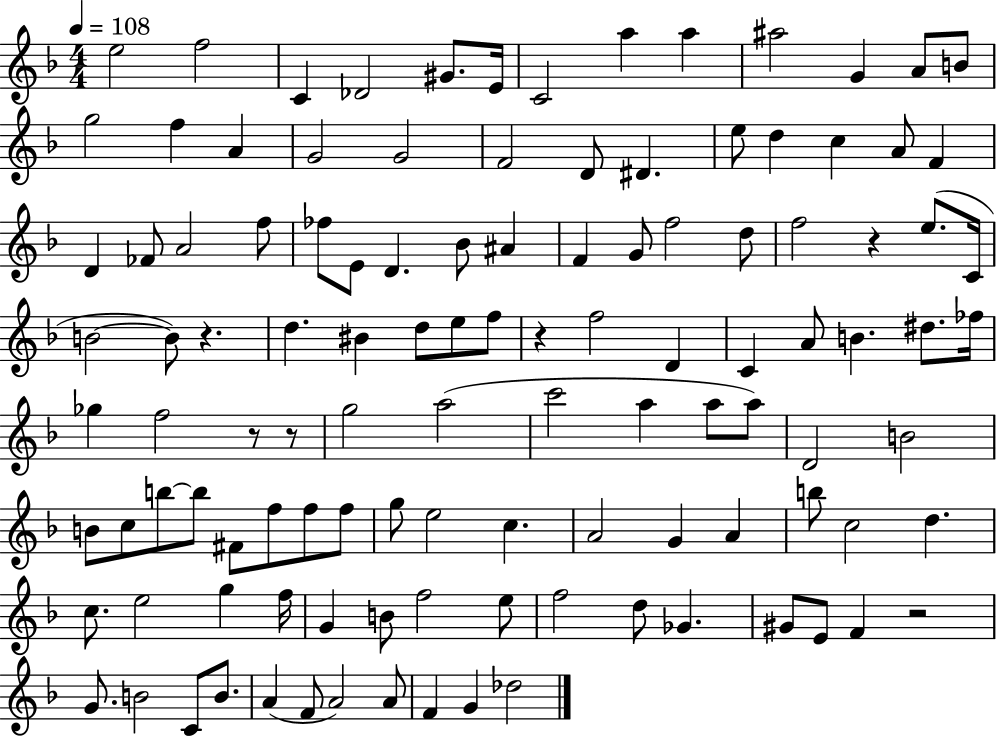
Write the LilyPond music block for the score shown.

{
  \clef treble
  \numericTimeSignature
  \time 4/4
  \key f \major
  \tempo 4 = 108
  e''2 f''2 | c'4 des'2 gis'8. e'16 | c'2 a''4 a''4 | ais''2 g'4 a'8 b'8 | \break g''2 f''4 a'4 | g'2 g'2 | f'2 d'8 dis'4. | e''8 d''4 c''4 a'8 f'4 | \break d'4 fes'8 a'2 f''8 | fes''8 e'8 d'4. bes'8 ais'4 | f'4 g'8 f''2 d''8 | f''2 r4 e''8.( c'16 | \break b'2~ b'8) r4. | d''4. bis'4 d''8 e''8 f''8 | r4 f''2 d'4 | c'4 a'8 b'4. dis''8. fes''16 | \break ges''4 f''2 r8 r8 | g''2 a''2( | c'''2 a''4 a''8 a''8) | d'2 b'2 | \break b'8 c''8 b''8~ b''8 fis'8 f''8 f''8 f''8 | g''8 e''2 c''4. | a'2 g'4 a'4 | b''8 c''2 d''4. | \break c''8. e''2 g''4 f''16 | g'4 b'8 f''2 e''8 | f''2 d''8 ges'4. | gis'8 e'8 f'4 r2 | \break g'8. b'2 c'8 b'8. | a'4( f'8 a'2) a'8 | f'4 g'4 des''2 | \bar "|."
}